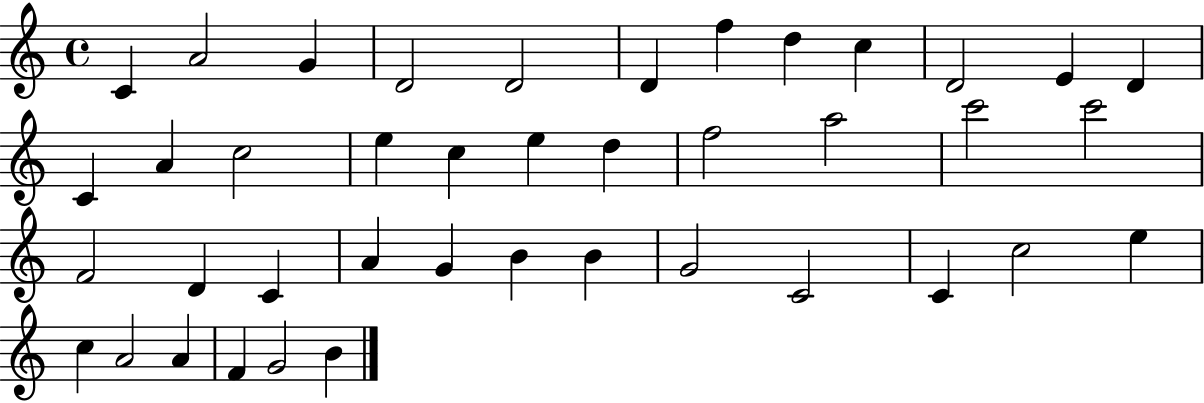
{
  \clef treble
  \time 4/4
  \defaultTimeSignature
  \key c \major
  c'4 a'2 g'4 | d'2 d'2 | d'4 f''4 d''4 c''4 | d'2 e'4 d'4 | \break c'4 a'4 c''2 | e''4 c''4 e''4 d''4 | f''2 a''2 | c'''2 c'''2 | \break f'2 d'4 c'4 | a'4 g'4 b'4 b'4 | g'2 c'2 | c'4 c''2 e''4 | \break c''4 a'2 a'4 | f'4 g'2 b'4 | \bar "|."
}